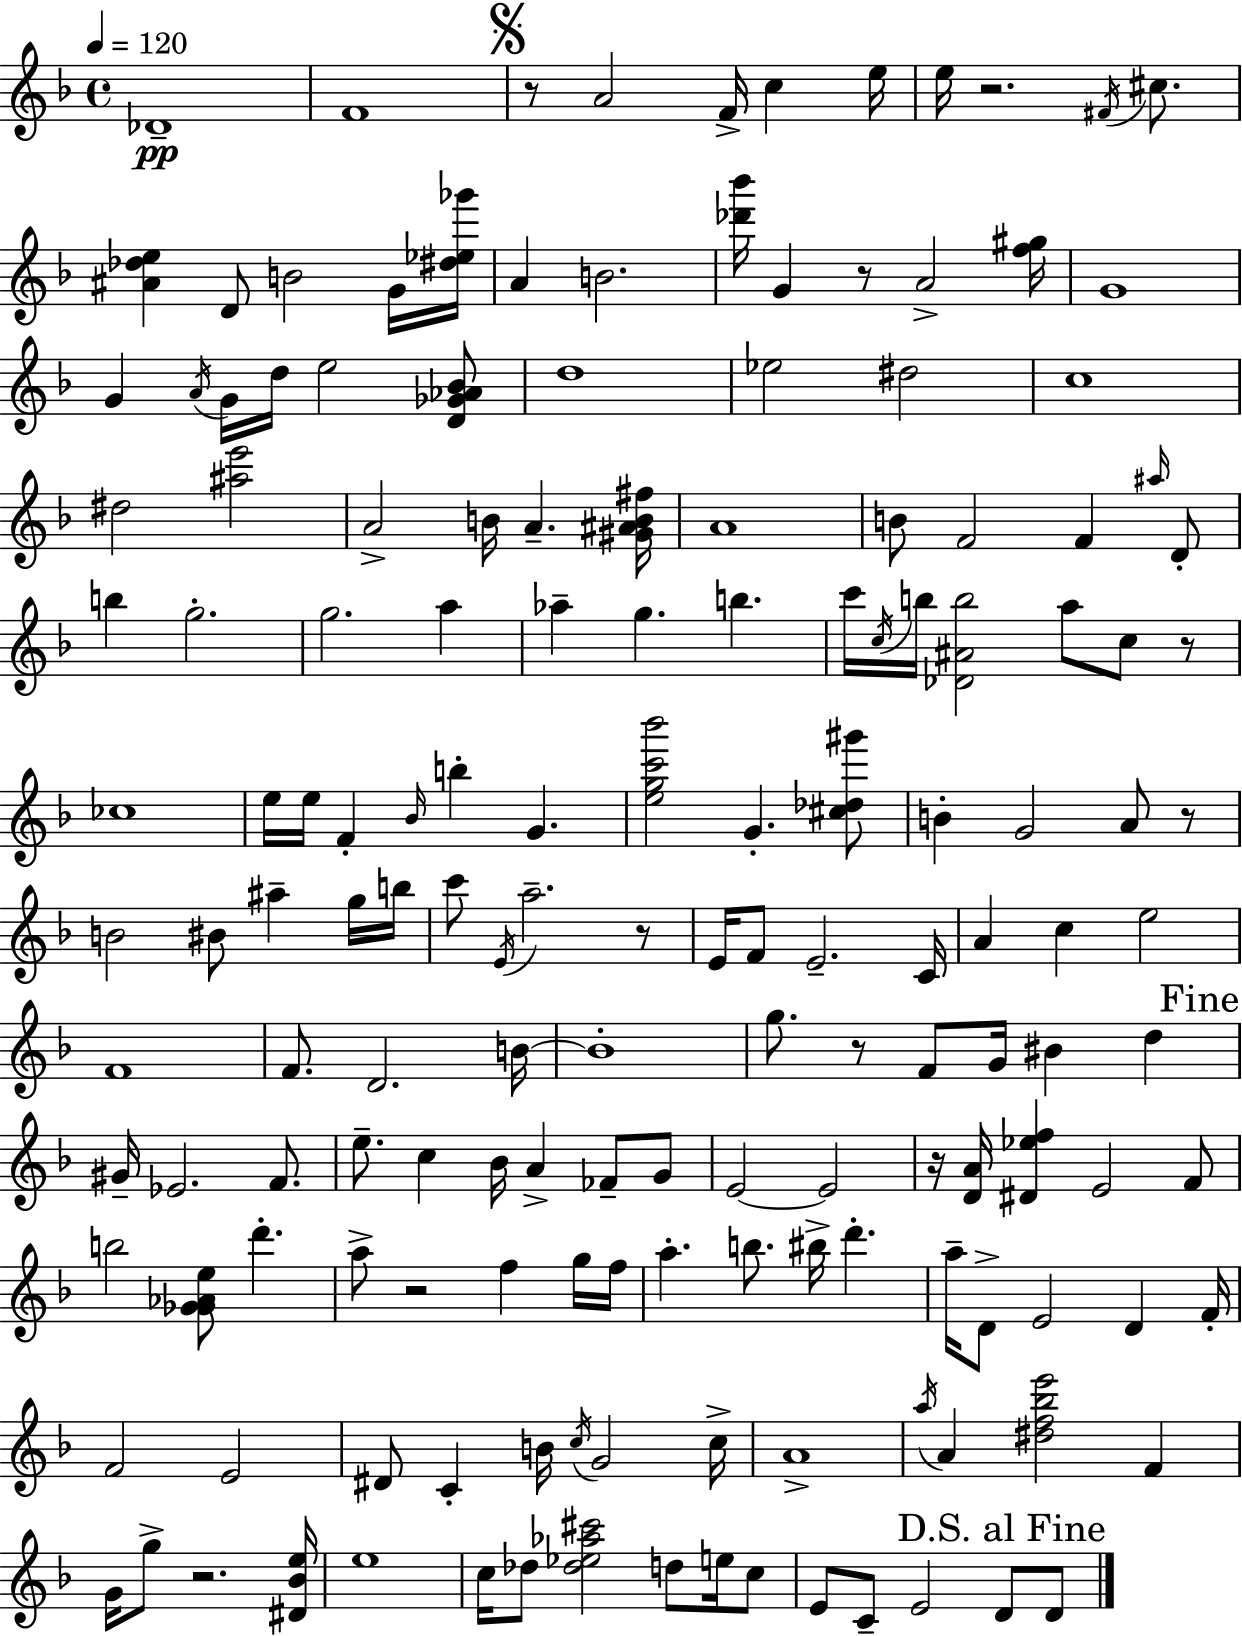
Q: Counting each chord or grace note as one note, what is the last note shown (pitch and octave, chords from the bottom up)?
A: D4